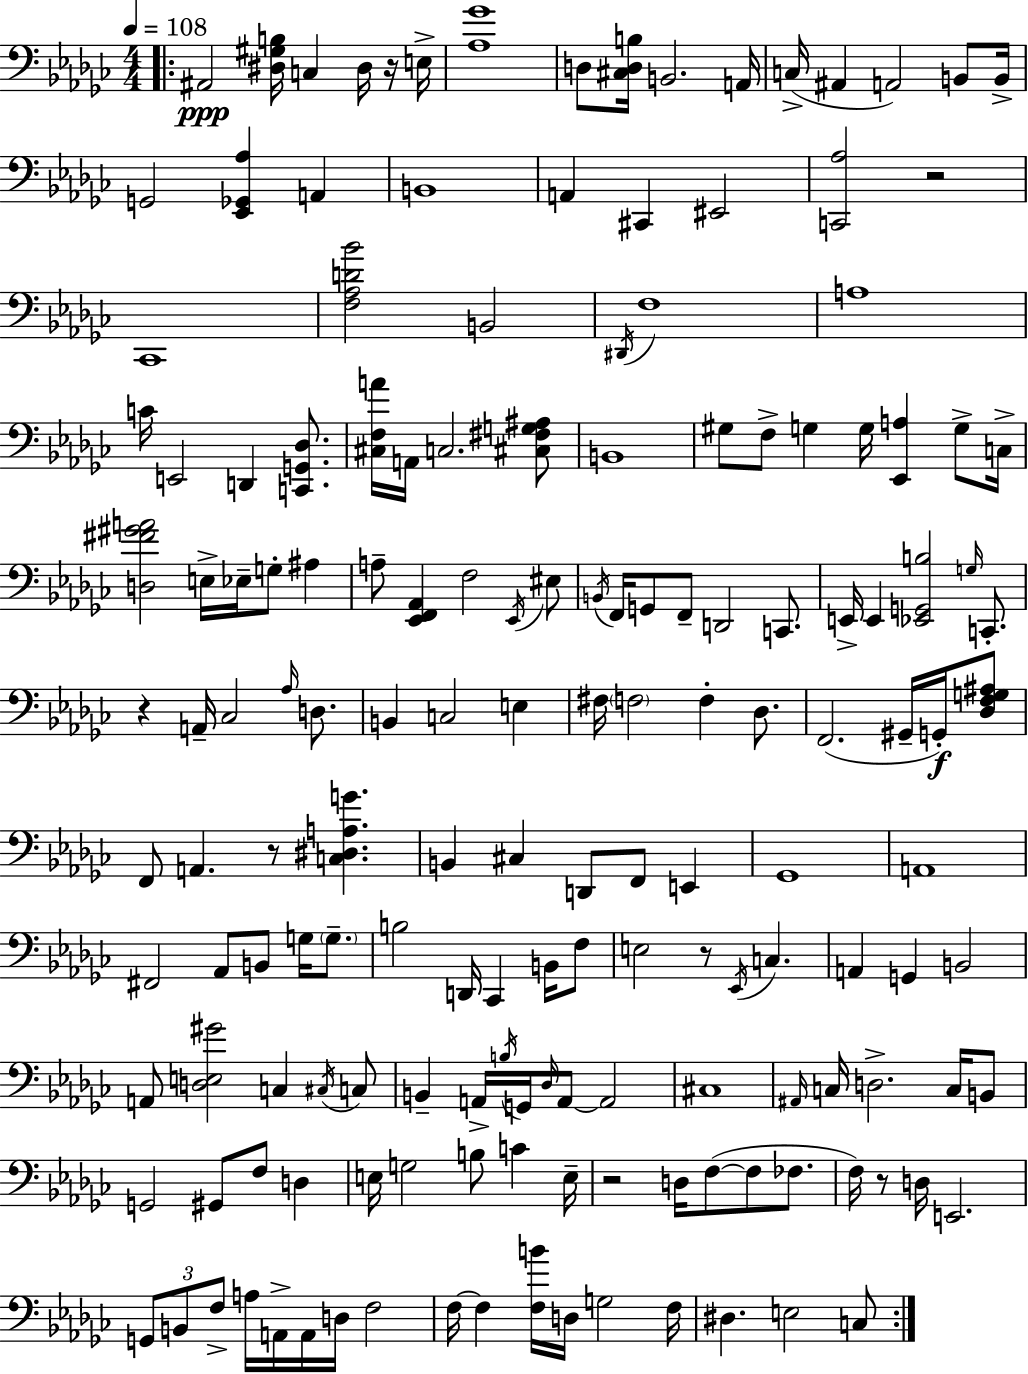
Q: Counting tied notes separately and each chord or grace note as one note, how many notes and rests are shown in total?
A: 165